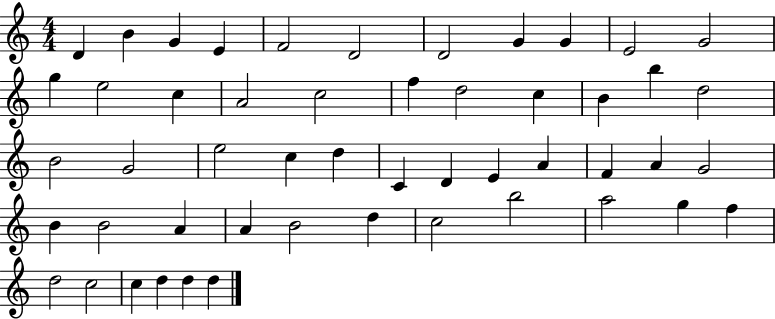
D4/q B4/q G4/q E4/q F4/h D4/h D4/h G4/q G4/q E4/h G4/h G5/q E5/h C5/q A4/h C5/h F5/q D5/h C5/q B4/q B5/q D5/h B4/h G4/h E5/h C5/q D5/q C4/q D4/q E4/q A4/q F4/q A4/q G4/h B4/q B4/h A4/q A4/q B4/h D5/q C5/h B5/h A5/h G5/q F5/q D5/h C5/h C5/q D5/q D5/q D5/q